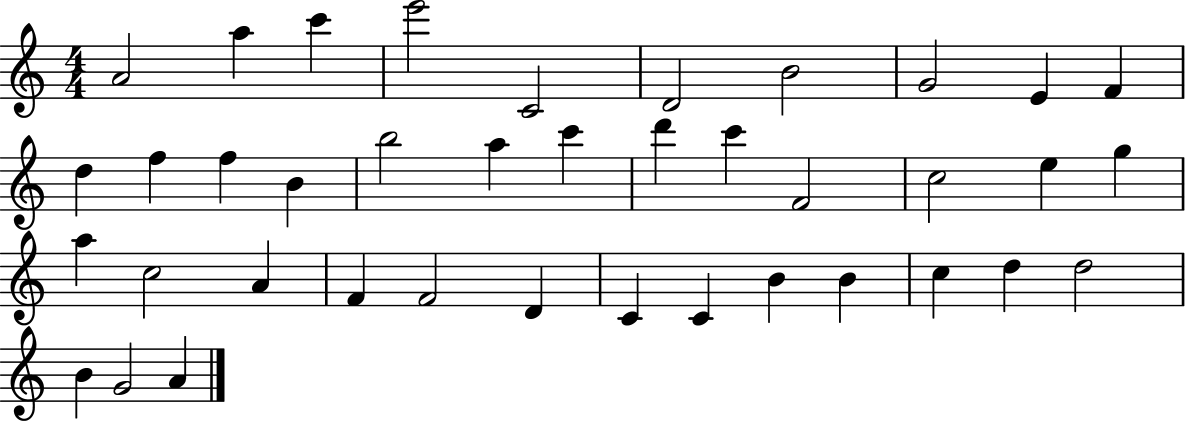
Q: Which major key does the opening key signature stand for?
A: C major